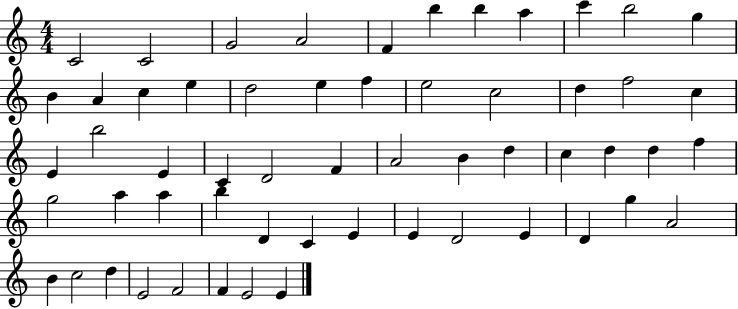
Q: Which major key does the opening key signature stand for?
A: C major